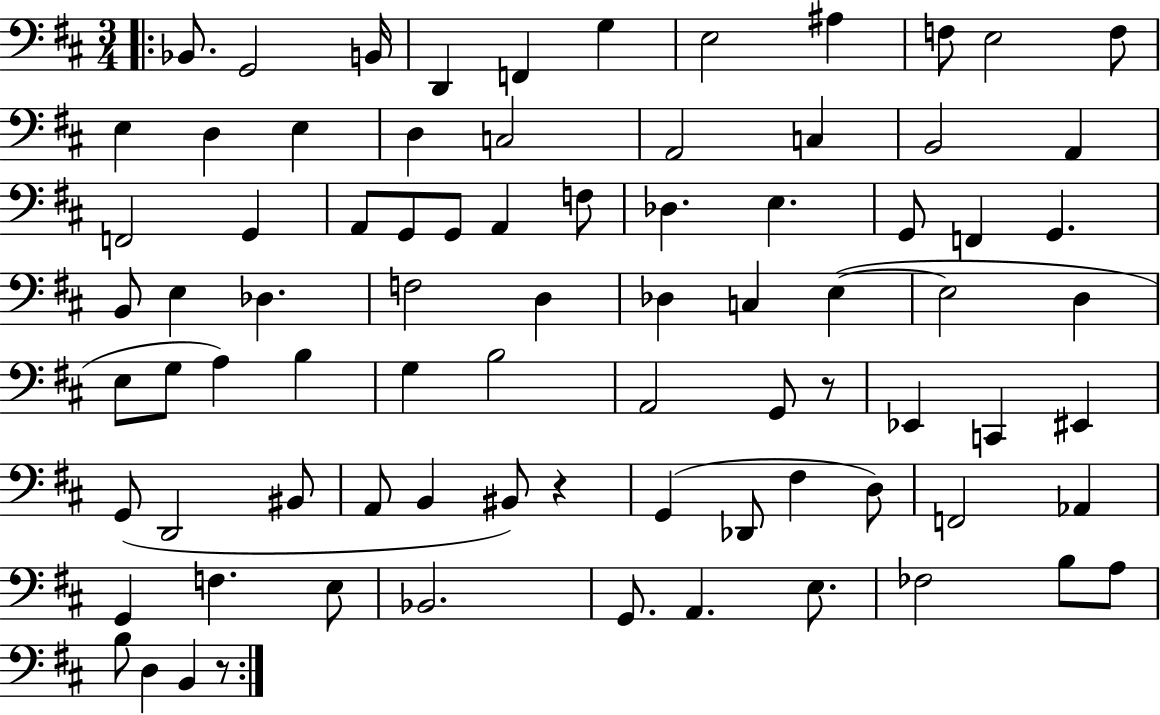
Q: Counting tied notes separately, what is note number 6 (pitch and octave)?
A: G3